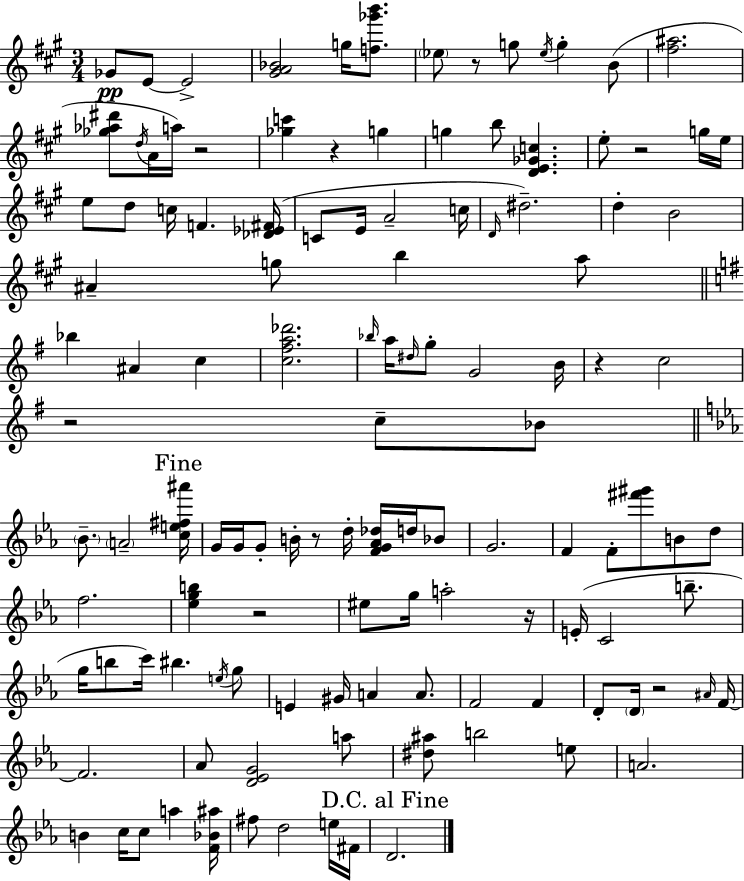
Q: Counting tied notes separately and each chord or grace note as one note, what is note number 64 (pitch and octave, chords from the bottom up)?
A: D5